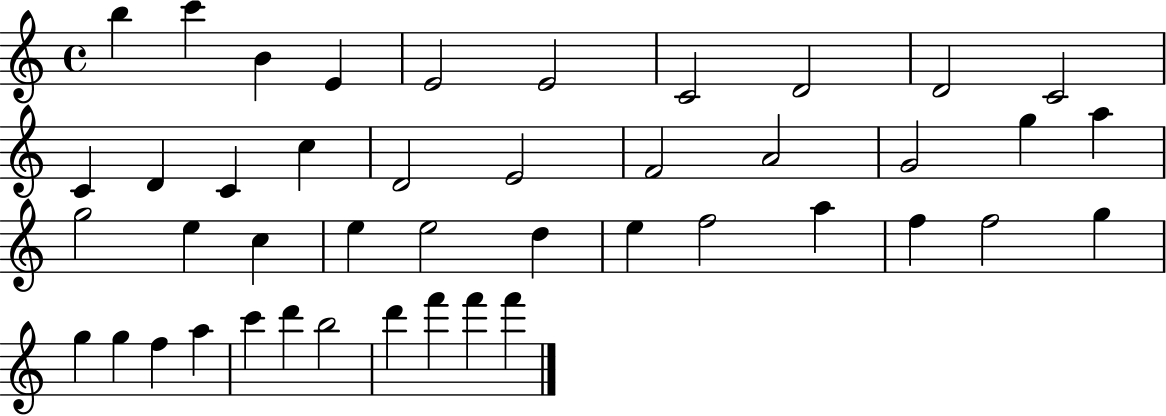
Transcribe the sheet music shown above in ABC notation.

X:1
T:
M:C
L:1/8
K:C
b2 c'2 B2 E2 | E4 E4 | C4 D4 | D4 C4 |
C2 D2 C2 c2 | D4 E4 | F4 A4 | G4 g2 a2 |
g4 e2 c2 | e2 e4 d2 | e2 f4 a2 | f2 f4 g2 |
g2 g2 f2 a2 | c'2 d'2 b4 | d'2 f'2 f'2 f'2 |]